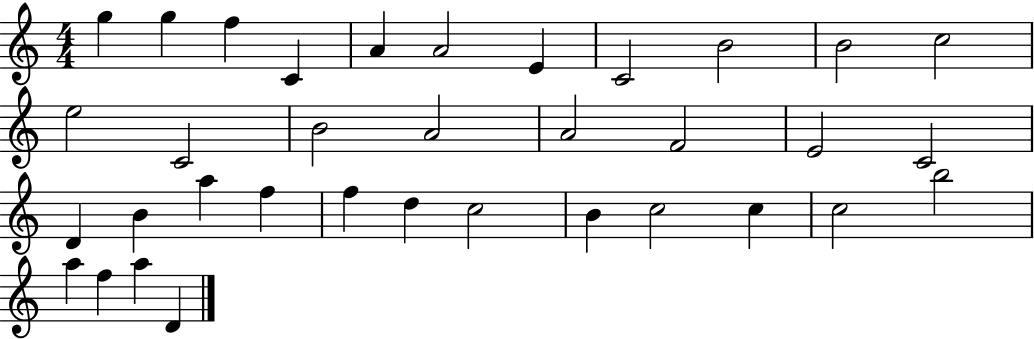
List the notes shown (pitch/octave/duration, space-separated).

G5/q G5/q F5/q C4/q A4/q A4/h E4/q C4/h B4/h B4/h C5/h E5/h C4/h B4/h A4/h A4/h F4/h E4/h C4/h D4/q B4/q A5/q F5/q F5/q D5/q C5/h B4/q C5/h C5/q C5/h B5/h A5/q F5/q A5/q D4/q